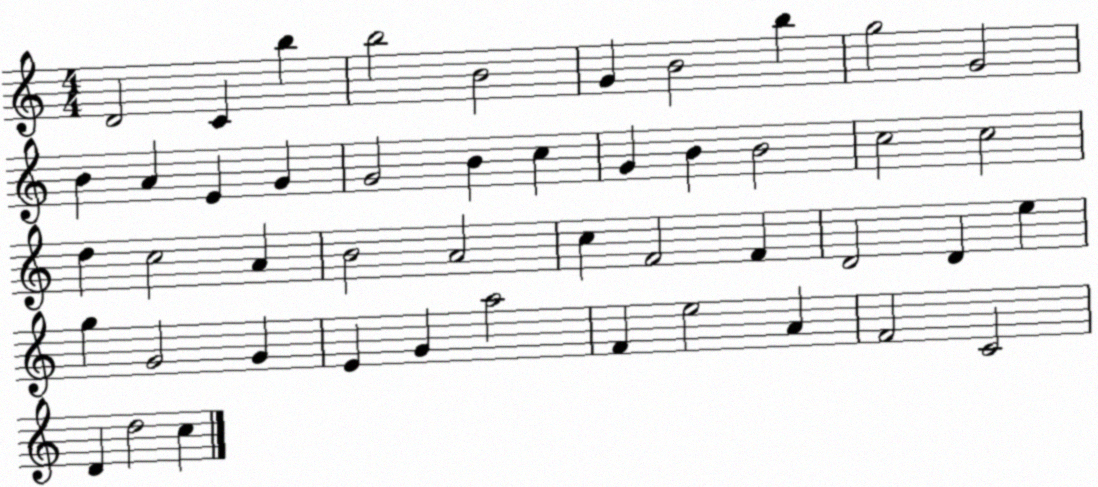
X:1
T:
M:4/4
L:1/8
K:C
D4 C2 b2 | b4 B4 | G2 B4 b2 | g4 G4 |
B2 A2 E2 G2 | G4 B2 c2 | G2 B2 B4 | c4 c4 |
d2 c4 A2 | B4 A4 | c2 F4 F2 | D4 D2 e2 |
g2 G4 G2 | E2 G2 a4 | F2 e4 A2 | F4 C4 |
D2 d4 c2 |]